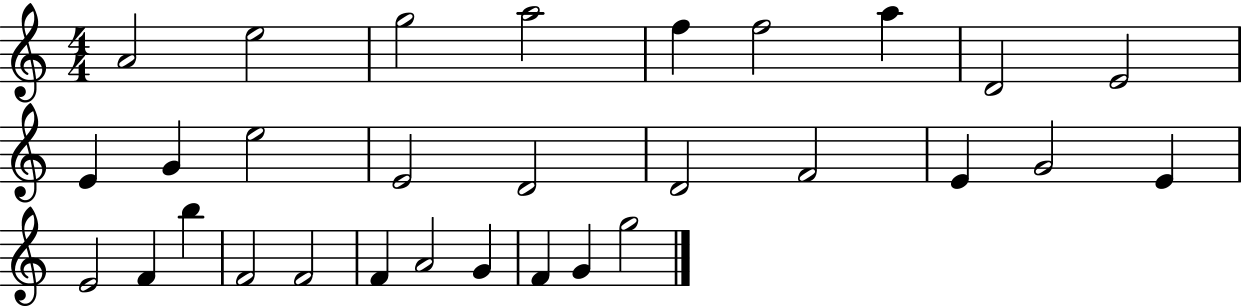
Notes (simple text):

A4/h E5/h G5/h A5/h F5/q F5/h A5/q D4/h E4/h E4/q G4/q E5/h E4/h D4/h D4/h F4/h E4/q G4/h E4/q E4/h F4/q B5/q F4/h F4/h F4/q A4/h G4/q F4/q G4/q G5/h